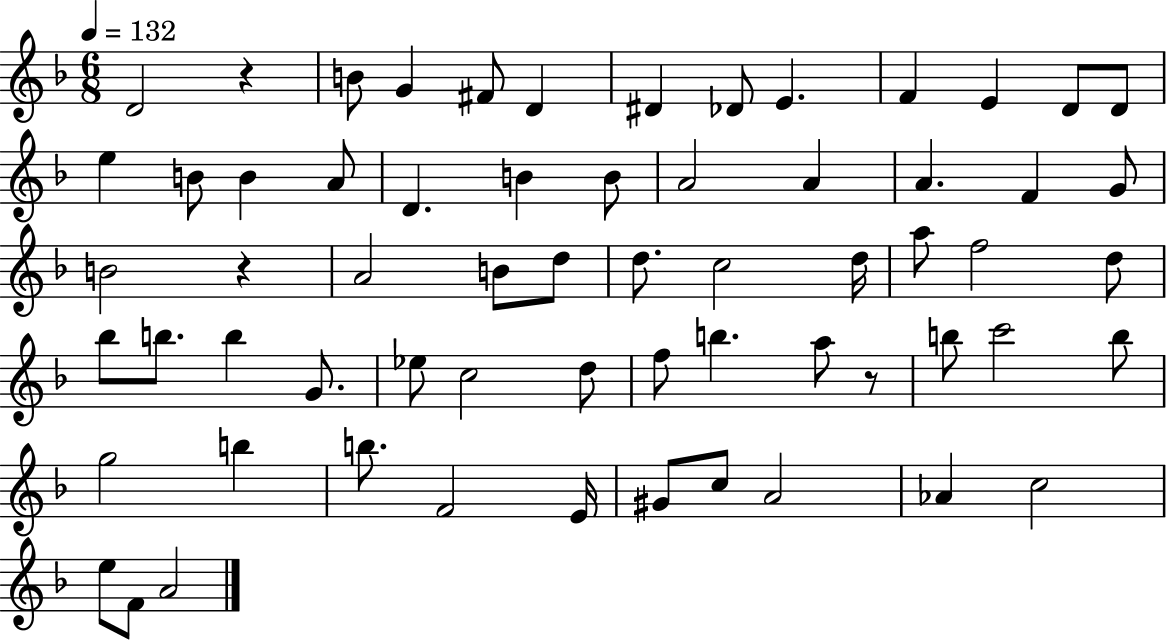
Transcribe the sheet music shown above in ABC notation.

X:1
T:
M:6/8
L:1/8
Q:1/4=132
K:F
D4 z2 | =B G2 ^F D2 | ^D2 _D E3 | F2 E2 D D |
e2 =B =B2 A | D3 =B2 =B | A4 A2 | A3 F2 G |
=B4 z2 | A4 =B d | d3/2 c4 d/2 | a f4 d |
b =b3/2 =b2 G3/2 | _e c4 d | f =b3 a z | =b c'4 =b |
g4 =b2 | =b3/2 F4 E/2 | ^G c A4 | _A2 c4 |
e F A4 |]